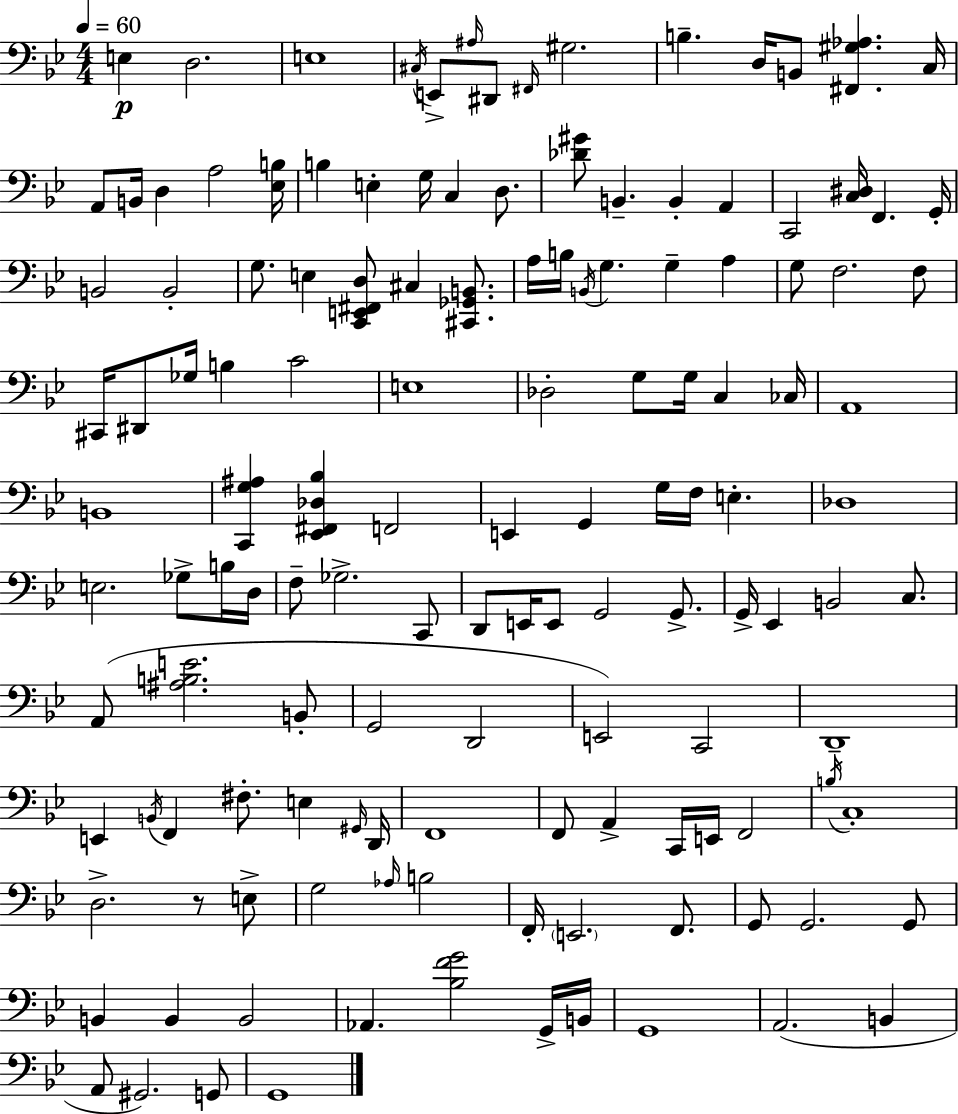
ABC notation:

X:1
T:
M:4/4
L:1/8
Q:1/4=60
K:Gm clef=bass
!p!=E,2 D,6 | =E,8 | {/^C,/2} !accent!=E,, {^A,/2} ^D,, {^F,,/2} ^G,6 | !tenuto!=B,3 D,/2 =B,, [^F,,^G,_A,]3 C,/2 |
A,, =B,,/2 D,2 A,4 [E,=B,]/2 | =B,2 .=E,2 G,/2 C,2 D,3/2 | [_D^G] !tenuto!=B,,3 .=B,,2 A,,2 | C,,4 [C,^D,]/2 F,,3 .G,,/2 |
=B,,4 .=B,,4 | G,3/2 =E,2 [C,,=E,,^F,,D,] ^C,2 [^C,,_G,,=B,,]3/2 | A,/2 =B,/2 {/=B,,/2} G,3 !tenuto!G,2 A,2 | G, F,6 F, |
^C,,/2 ^D,, _G,/2 =B,2 =C4 | =E,8 | ._D,4 G, G,/2 C,2 _C,/2 | A,,8 |
=B,,8 | [C,,G,^A,]2 [E,,^F,,_D,B,]2 =F,,4 | =E,,2 G,,2 G,/2 F,/2 .=E,3 | _D,8 |
=E,6 !accent!_G, =B,/2 D,/2 | !tenuto!F, !accent!_G,6 C,, | D,, =E,,/2 =E,, G,,4 !accent!G,,3/2 | !accent!G,,/2 E,,2 =B,,4 C,3/2 |
(A,, [^A,=B,=E]6 .=B,, | G,,4 D,,4 | =E,,4) C,,4 | !tenuto!D,,8 |
=E,,2 {/=B,,/2} F,,2 .^F,3/2 =E,2 {^G,,/2} D,,/2 | F,,8 | F,, !accent!A,,2 C,,/2 =E,,/2 F,,4 | {/=B,/2} .C,8 |
!accent!D,6 z !accent!=E, | G,4 {_A,/2} =B,4 | .F,,/2 =E,,6 F,,3/2 | G,, G,,6 G,, |
=B,,2 =B,,2 =B,,4 | _A,,3 [B,FG]4 !accent!G,,/2 =B,,/2 | G,,8 | (A,,6 =B,,2 |
A,, ^G,,6) =G,, | G,,8 |]